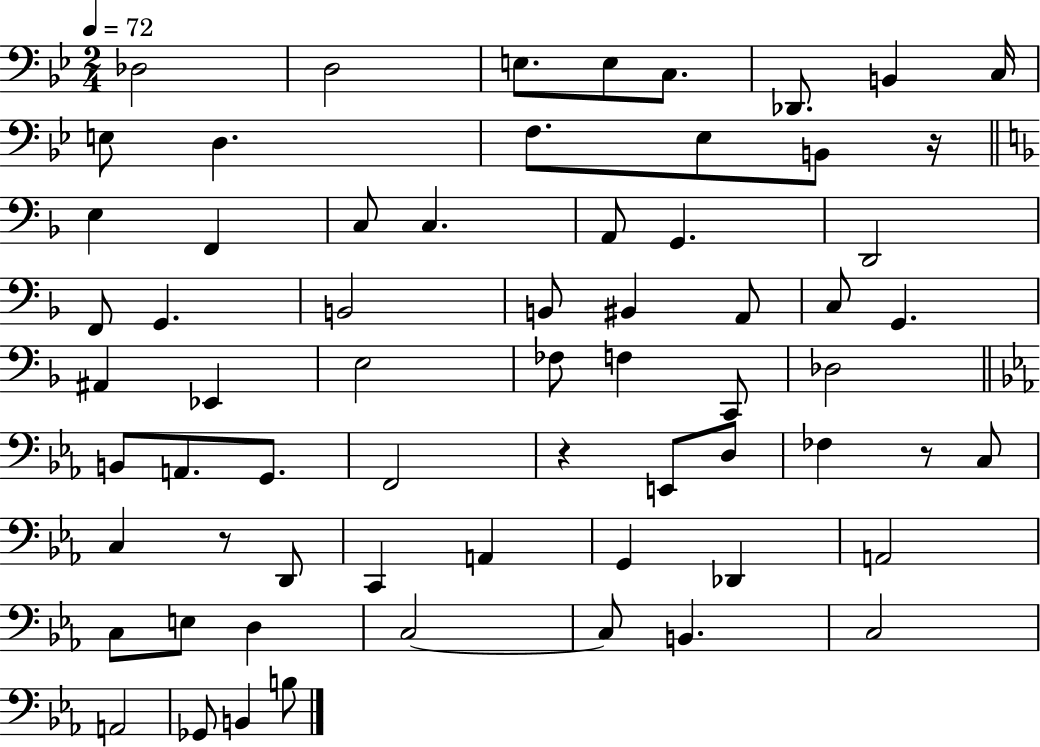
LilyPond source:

{
  \clef bass
  \numericTimeSignature
  \time 2/4
  \key bes \major
  \tempo 4 = 72
  des2 | d2 | e8. e8 c8. | des,8. b,4 c16 | \break e8 d4. | f8. ees8 b,8 r16 | \bar "||" \break \key d \minor e4 f,4 | c8 c4. | a,8 g,4. | d,2 | \break f,8 g,4. | b,2 | b,8 bis,4 a,8 | c8 g,4. | \break ais,4 ees,4 | e2 | fes8 f4 c,8 | des2 | \break \bar "||" \break \key ees \major b,8 a,8. g,8. | f,2 | r4 e,8 d8 | fes4 r8 c8 | \break c4 r8 d,8 | c,4 a,4 | g,4 des,4 | a,2 | \break c8 e8 d4 | c2~ | c8 b,4. | c2 | \break a,2 | ges,8 b,4 b8 | \bar "|."
}